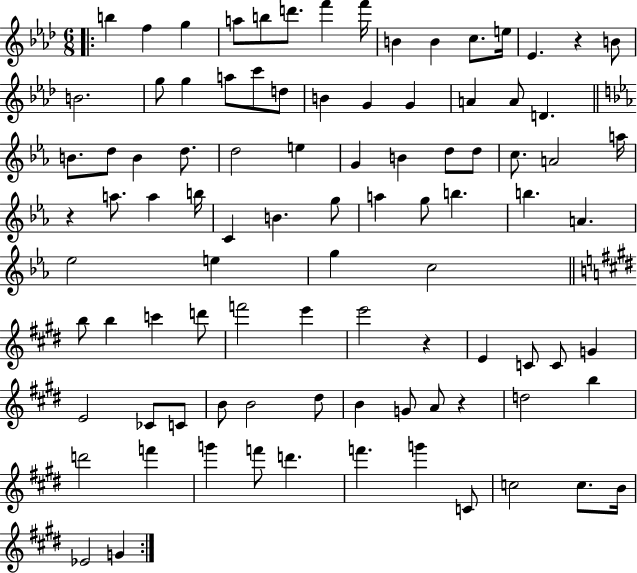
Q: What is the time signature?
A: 6/8